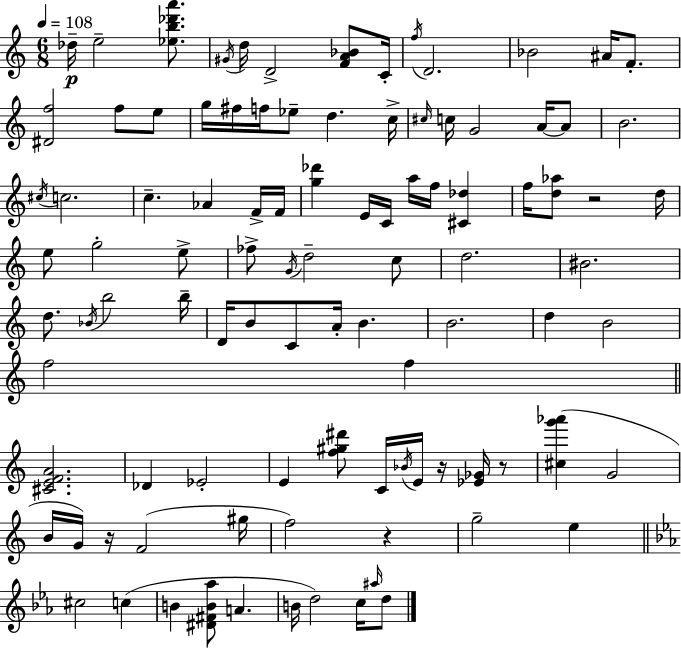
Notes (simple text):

Db5/s E5/h [Eb5,B5,Db6,A6]/e. {G#4/s} D5/s D4/h [F4,A4,Bb4]/e C4/s {F5/s} D4/h. Bb4/h A#4/s F4/e. [D#4,F5]/h F5/e E5/e G5/s F#5/s F5/s Eb5/e D5/q. C5/s {C#5/s} C5/s G4/h A4/s A4/e B4/h. {C#5/s} C5/h. C5/q. Ab4/q F4/s F4/s [G5,Db6]/q E4/s C4/s A5/s F5/s [C#4,Db5]/q F5/s [D5,Ab5]/e R/h D5/s E5/e G5/h E5/e Fb5/e {G4/s} D5/h C5/e D5/h. B#4/h. D5/e. {Bb4/s} B5/h B5/s D4/s B4/e C4/e A4/s B4/q. B4/h. D5/q B4/h F5/h F5/q [C#4,E4,F4,A4]/h. Db4/q Eb4/h E4/q [F5,G#5,D#6]/e C4/s {Bb4/s} E4/s R/s [Eb4,Gb4]/s R/e [C#5,G6,Ab6]/q G4/h B4/s G4/s R/s F4/h G#5/s F5/h R/q G5/h E5/q C#5/h C5/q B4/q [D#4,F#4,B4,Ab5]/e A4/q. B4/s D5/h C5/s {A#5/s} D5/e